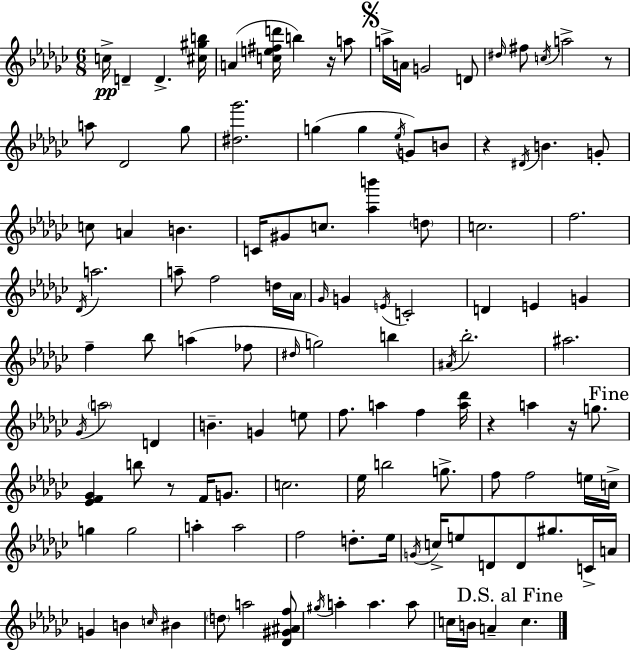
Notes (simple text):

C5/s D4/q D4/q. [C#5,G#5,B5]/s A4/q [C5,E5,F#5,D6]/s B5/q R/s A5/e A5/s A4/s G4/h D4/e {D#5/s} F#5/e {C5/s} A5/h R/e A5/e Db4/h Gb5/e [D#5,Gb6]/h. G5/q G5/q {Eb5/s} G4/e B4/e R/q {D#4/s} B4/q. G4/e C5/e A4/q B4/q. C4/s G#4/e C5/e. [Ab5,B6]/q D5/e C5/h. F5/h. {Db4/s} A5/h. A5/e F5/h D5/s Ab4/s {Gb4/s} G4/q {E4/s} C4/h D4/q E4/q G4/q F5/q Bb5/e A5/q Fb5/e {D#5/s} G5/h B5/q {A#4/s} Bb5/h. A#5/h. {Gb4/s} A5/h D4/q B4/q. G4/q E5/e F5/e. A5/q F5/q [A5,Db6]/s R/q A5/q R/s G5/e. [Eb4,F4,Gb4]/q B5/e R/e F4/s G4/e. C5/h. Eb5/s B5/h G5/e. F5/e F5/h E5/s C5/s G5/q G5/h A5/q A5/h F5/h D5/e. Eb5/s {G4/s} C5/s E5/e D4/e D4/e G#5/e. C4/s A4/s G4/q B4/q {C5/s} B#4/q D5/e A5/h [Db4,G#4,A#4,F5]/e {G#5/s} A5/q A5/q. A5/e C5/s B4/s A4/q C5/q.